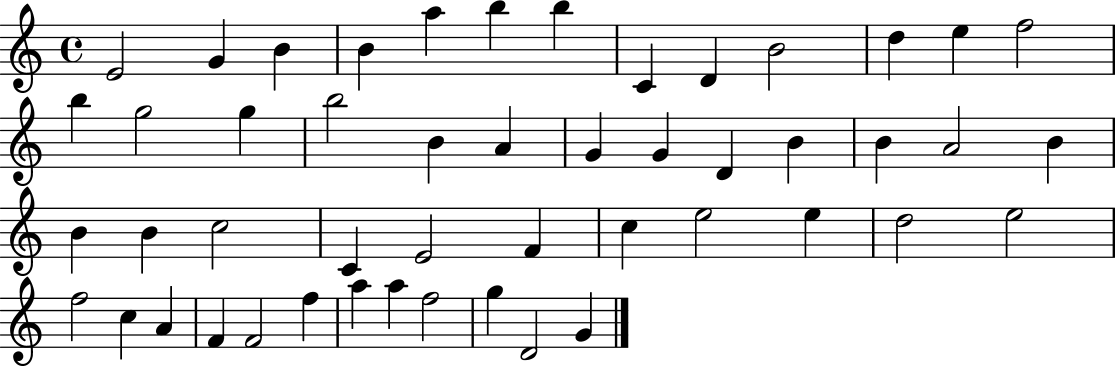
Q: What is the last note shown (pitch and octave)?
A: G4